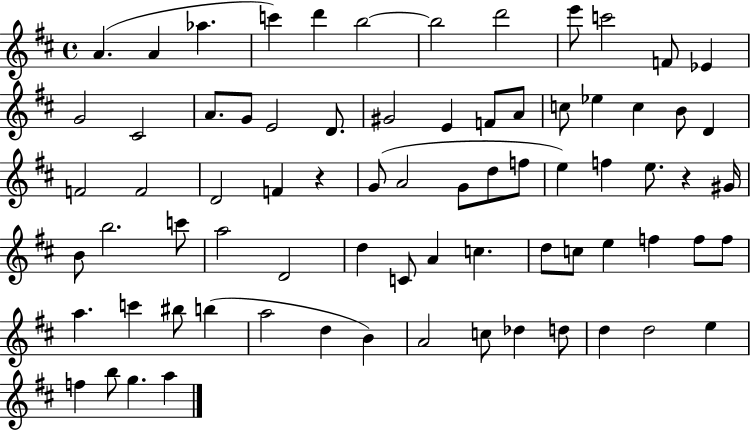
A4/q. A4/q Ab5/q. C6/q D6/q B5/h B5/h D6/h E6/e C6/h F4/e Eb4/q G4/h C#4/h A4/e. G4/e E4/h D4/e. G#4/h E4/q F4/e A4/e C5/e Eb5/q C5/q B4/e D4/q F4/h F4/h D4/h F4/q R/q G4/e A4/h G4/e D5/e F5/e E5/q F5/q E5/e. R/q G#4/s B4/e B5/h. C6/e A5/h D4/h D5/q C4/e A4/q C5/q. D5/e C5/e E5/q F5/q F5/e F5/e A5/q. C6/q B#5/e B5/q A5/h D5/q B4/q A4/h C5/e Db5/q D5/e D5/q D5/h E5/q F5/q B5/e G5/q. A5/q